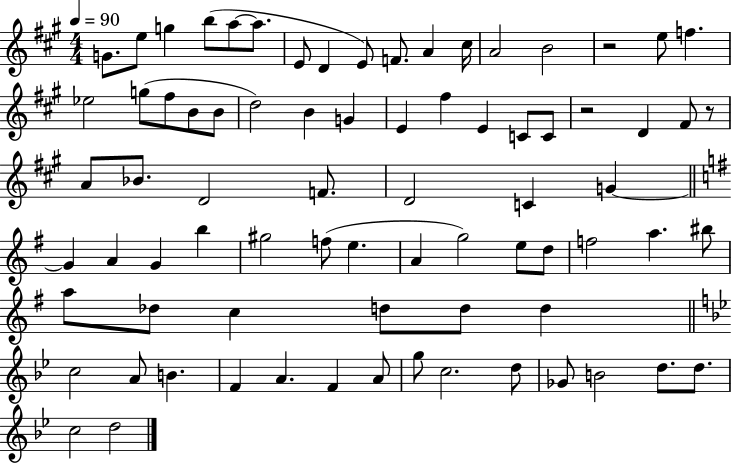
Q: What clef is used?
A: treble